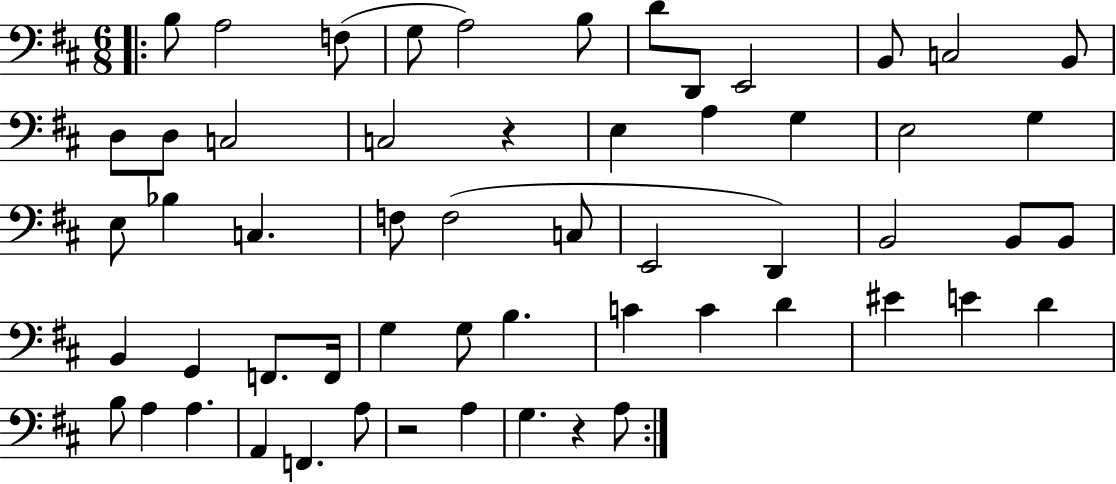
B3/e A3/h F3/e G3/e A3/h B3/e D4/e D2/e E2/h B2/e C3/h B2/e D3/e D3/e C3/h C3/h R/q E3/q A3/q G3/q E3/h G3/q E3/e Bb3/q C3/q. F3/e F3/h C3/e E2/h D2/q B2/h B2/e B2/e B2/q G2/q F2/e. F2/s G3/q G3/e B3/q. C4/q C4/q D4/q E#4/q E4/q D4/q B3/e A3/q A3/q. A2/q F2/q. A3/e R/h A3/q G3/q. R/q A3/e